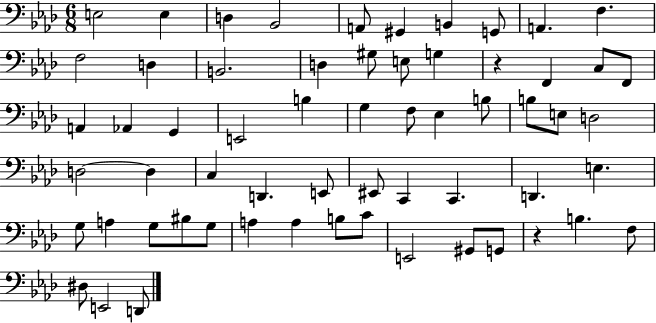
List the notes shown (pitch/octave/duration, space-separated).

E3/h E3/q D3/q Bb2/h A2/e G#2/q B2/q G2/e A2/q. F3/q. F3/h D3/q B2/h. D3/q G#3/e E3/e G3/q R/q F2/q C3/e F2/e A2/q Ab2/q G2/q E2/h B3/q G3/q F3/e Eb3/q B3/e B3/e E3/e D3/h D3/h D3/q C3/q D2/q. E2/e E#2/e C2/q C2/q. D2/q. E3/q. G3/e A3/q G3/e B#3/e G3/e A3/q A3/q B3/e C4/e E2/h G#2/e G2/e R/q B3/q. F3/e D#3/e E2/h D2/e